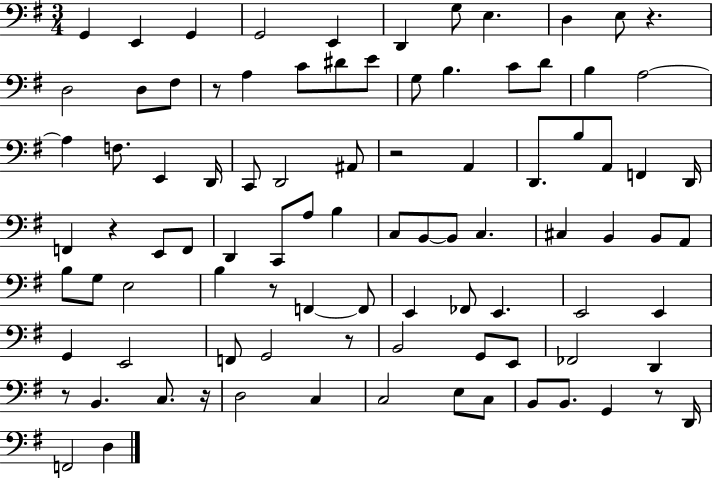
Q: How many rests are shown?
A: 9